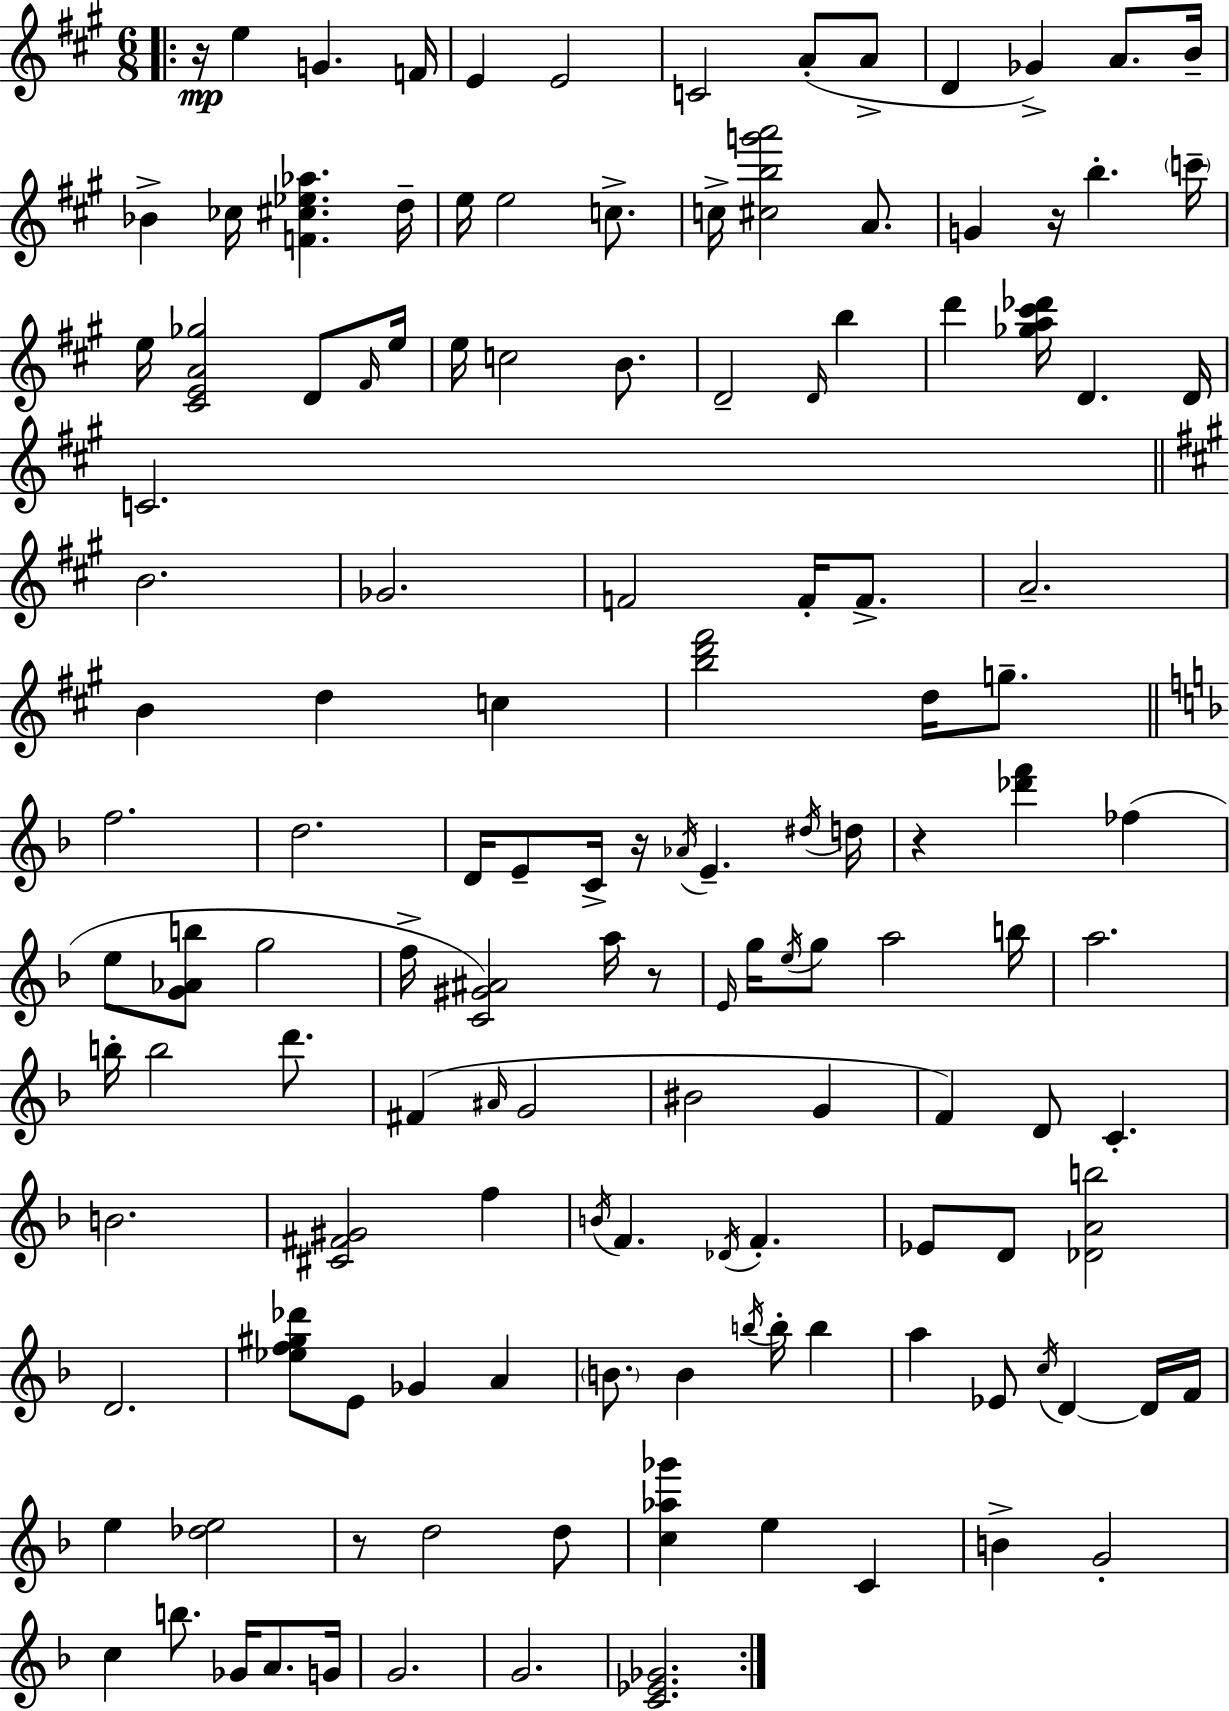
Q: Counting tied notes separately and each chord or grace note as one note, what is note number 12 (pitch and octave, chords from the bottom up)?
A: B4